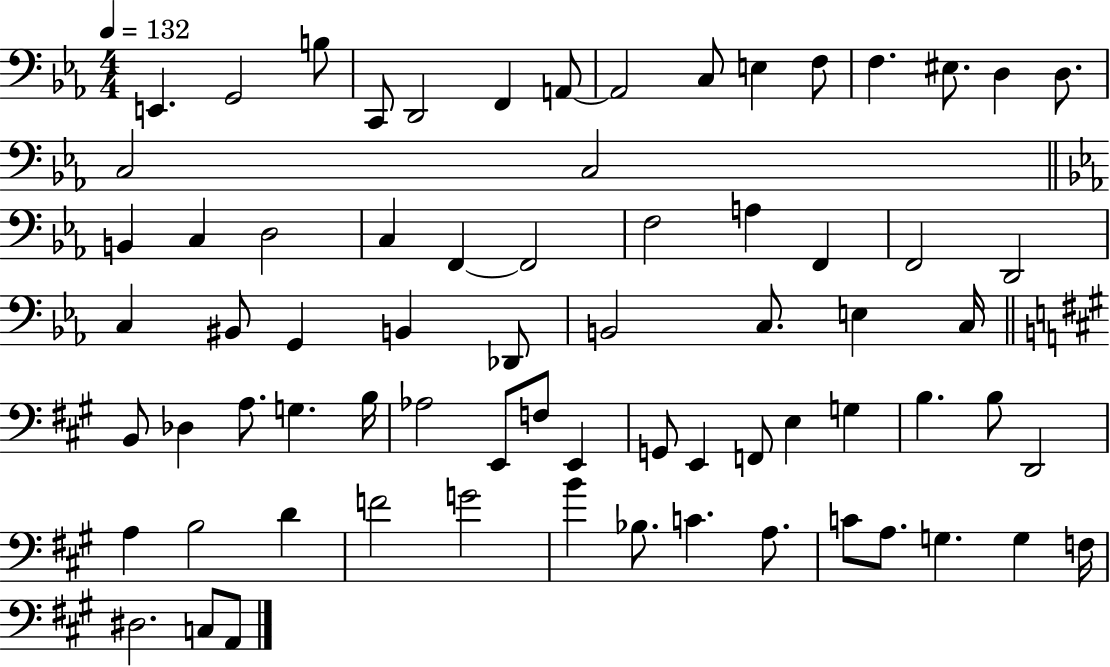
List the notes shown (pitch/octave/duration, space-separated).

E2/q. G2/h B3/e C2/e D2/h F2/q A2/e A2/h C3/e E3/q F3/e F3/q. E#3/e. D3/q D3/e. C3/h C3/h B2/q C3/q D3/h C3/q F2/q F2/h F3/h A3/q F2/q F2/h D2/h C3/q B#2/e G2/q B2/q Db2/e B2/h C3/e. E3/q C3/s B2/e Db3/q A3/e. G3/q. B3/s Ab3/h E2/e F3/e E2/q G2/e E2/q F2/e E3/q G3/q B3/q. B3/e D2/h A3/q B3/h D4/q F4/h G4/h B4/q Bb3/e. C4/q. A3/e. C4/e A3/e. G3/q. G3/q F3/s D#3/h. C3/e A2/e